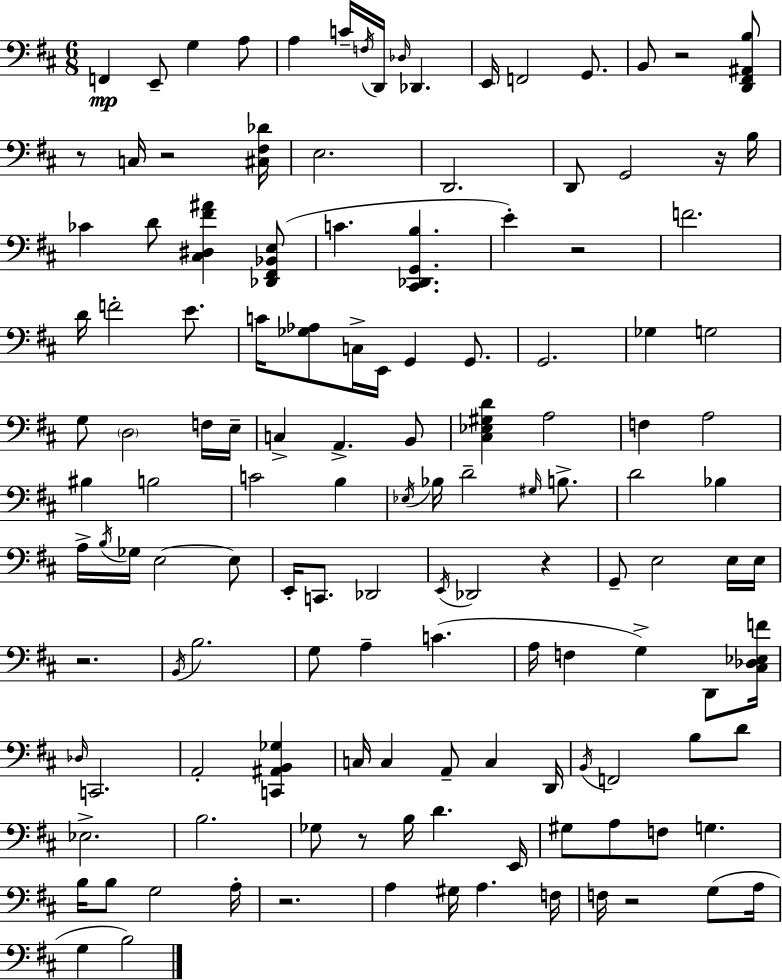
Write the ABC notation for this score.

X:1
T:
M:6/8
L:1/8
K:D clef=bass
!mp!=F,,2 !tenuto!E,, G,2 A, | A,2 !tenuto!=C/2 {/=F,/2} D,,/2 {_D,/2} _D,,3 | E,,/2 =F,,4 G,,3/2 | B,, z4 [D,,F,,^A,,B,] |
z =C,/2 z4 [^C,F,_D]/2 | E,6 | D,,6 | D,, G,,4 z/2 B,/2 |
_C2 D [^C,^D,F^A]2 ([_D,,F,,_B,,E,] | =C3 [^C,,_D,,G,,B,]3 | .E2) z4 | =F6 |
D/2 .=F4 E3/2 | =C/2 [_G,_A,] !accent!=C,/2 E,,/2 =G,,2 =G,,3/2 | G,,6 | _G,2 =G,4 |
G, D,4 =F,/2 !tenuto!E,/2 | !accent!=C,2 !accent!A,,3 B,, | [C,_E,^G,D]2 A,4 | =F,2 A,4 |
^B,2 =B,4 | =C4 B,2 | {/_E,/2} _B,/2 !tenuto!D4 {^G,/2} !accent!=B,3/2 | D4 _B,2 |
!accent!A,/2 {/B,/2} _G,/2 E,4- E, | .E,,/2 =C,,3/2 _D,,4 | {/E,,/2} _D,,4 z2 | !tenuto!G,, E,4 E,/2 E,/2 |
z6 | {/B,,/2} B,6 | G, !tenuto!A,2 (=C3 | A,/2 =F,2 !accent!G,2) D,, [C,_D,_E,=F]/2 |
{_D,/2} =C,,6 | .A,,4 [=C,,^A,,B,,_G,]2 | =C,/2 =C,2 !tenuto!A,, =C,2 D,,/2 | {/B,,/2} =F,,4 B, D |
!accent!_E,6 | B,6 | _G, z B,/2 D3 E,,/2 | ^G, A, =F, =G,3 |
B,/2 B, G,4 .A,/2 | z6 | A,2 ^G,/2 A,3 =F,/2 | =F,/2 z4 (G, A,/2 |
G,2 B,4) |]